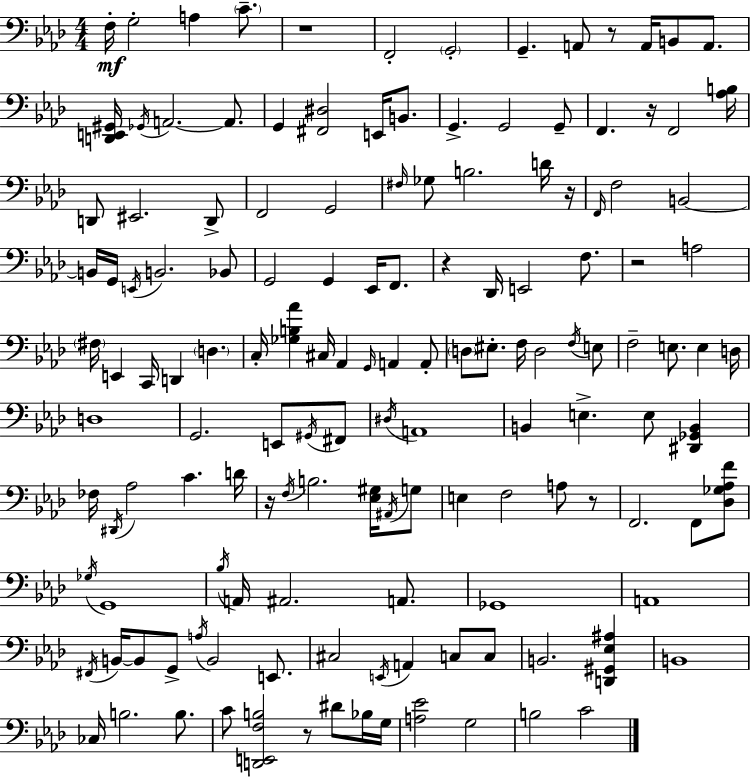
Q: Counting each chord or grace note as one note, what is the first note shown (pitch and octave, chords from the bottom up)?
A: F3